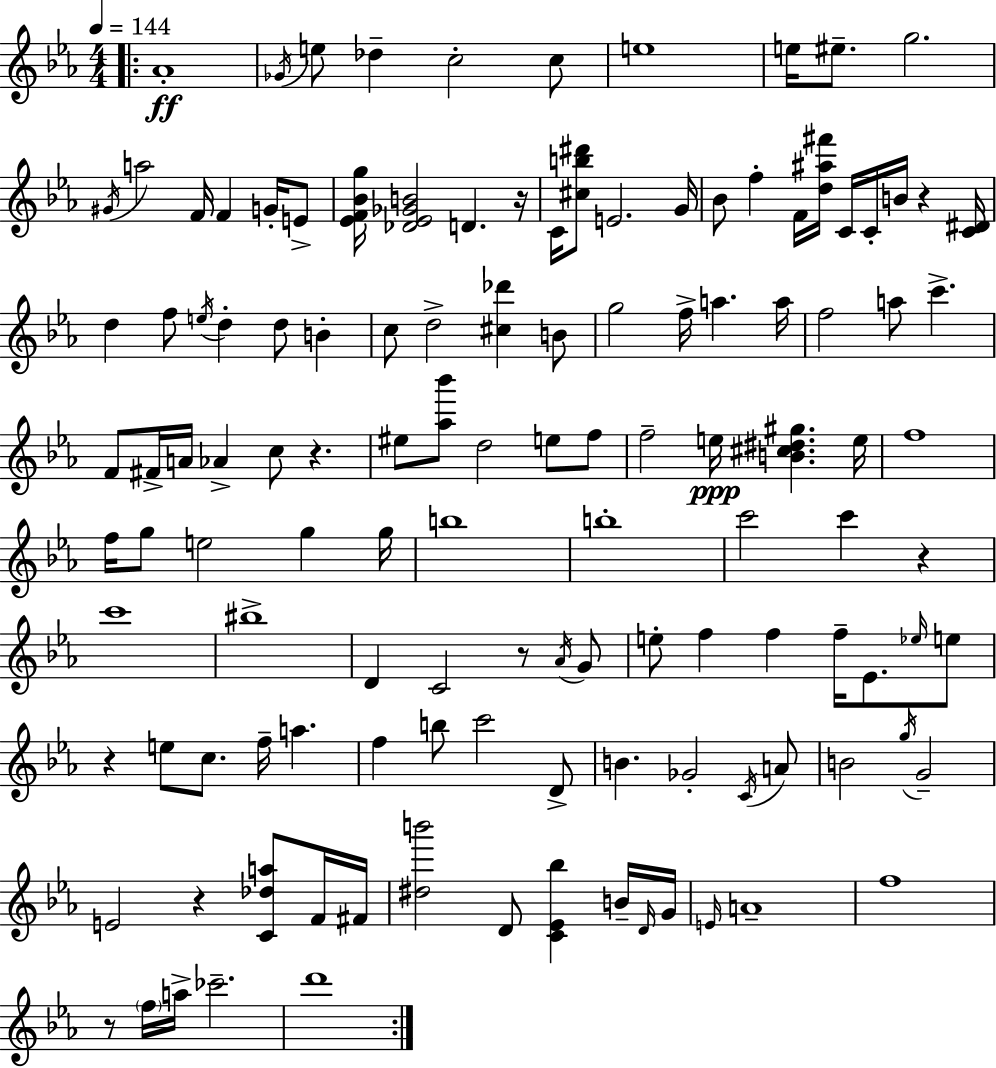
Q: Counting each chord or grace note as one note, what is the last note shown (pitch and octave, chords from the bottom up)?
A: D6